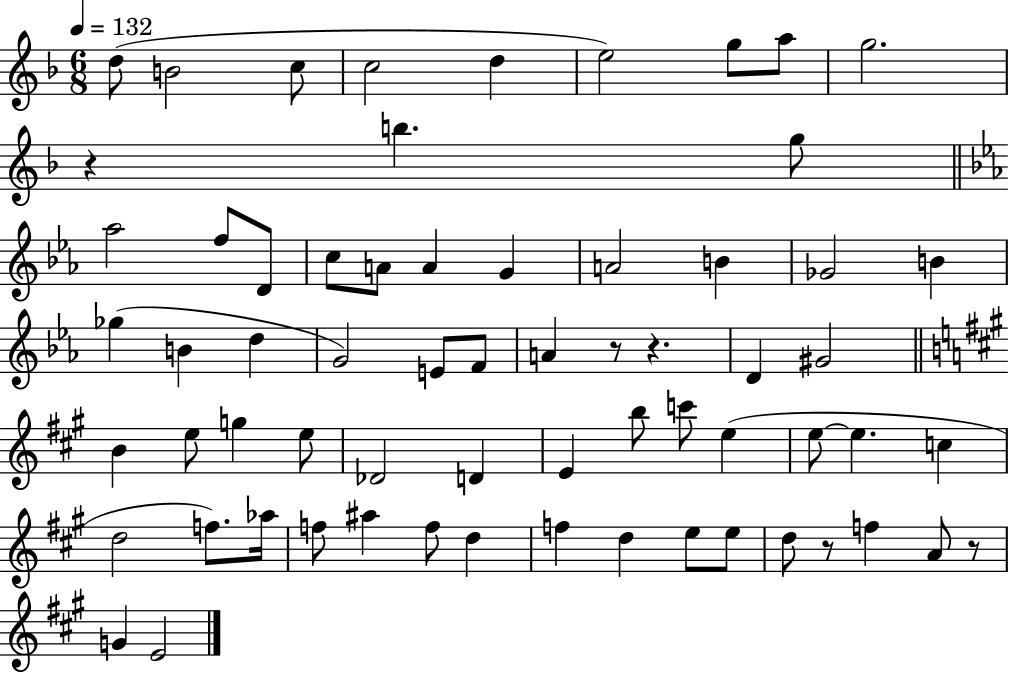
D5/e B4/h C5/e C5/h D5/q E5/h G5/e A5/e G5/h. R/q B5/q. G5/e Ab5/h F5/e D4/e C5/e A4/e A4/q G4/q A4/h B4/q Gb4/h B4/q Gb5/q B4/q D5/q G4/h E4/e F4/e A4/q R/e R/q. D4/q G#4/h B4/q E5/e G5/q E5/e Db4/h D4/q E4/q B5/e C6/e E5/q E5/e E5/q. C5/q D5/h F5/e. Ab5/s F5/e A#5/q F5/e D5/q F5/q D5/q E5/e E5/e D5/e R/e F5/q A4/e R/e G4/q E4/h